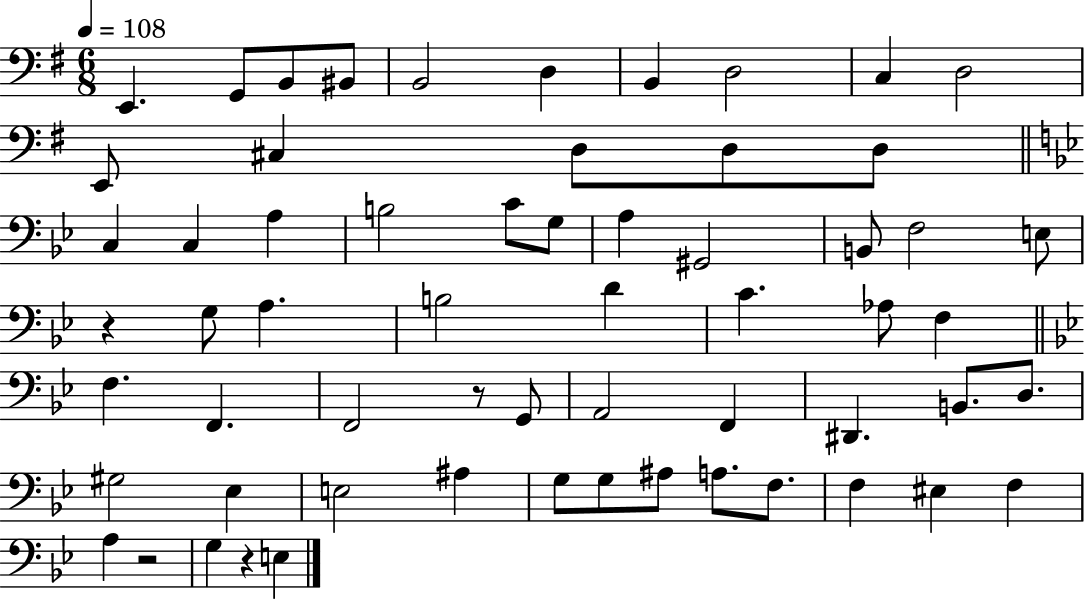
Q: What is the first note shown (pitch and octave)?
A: E2